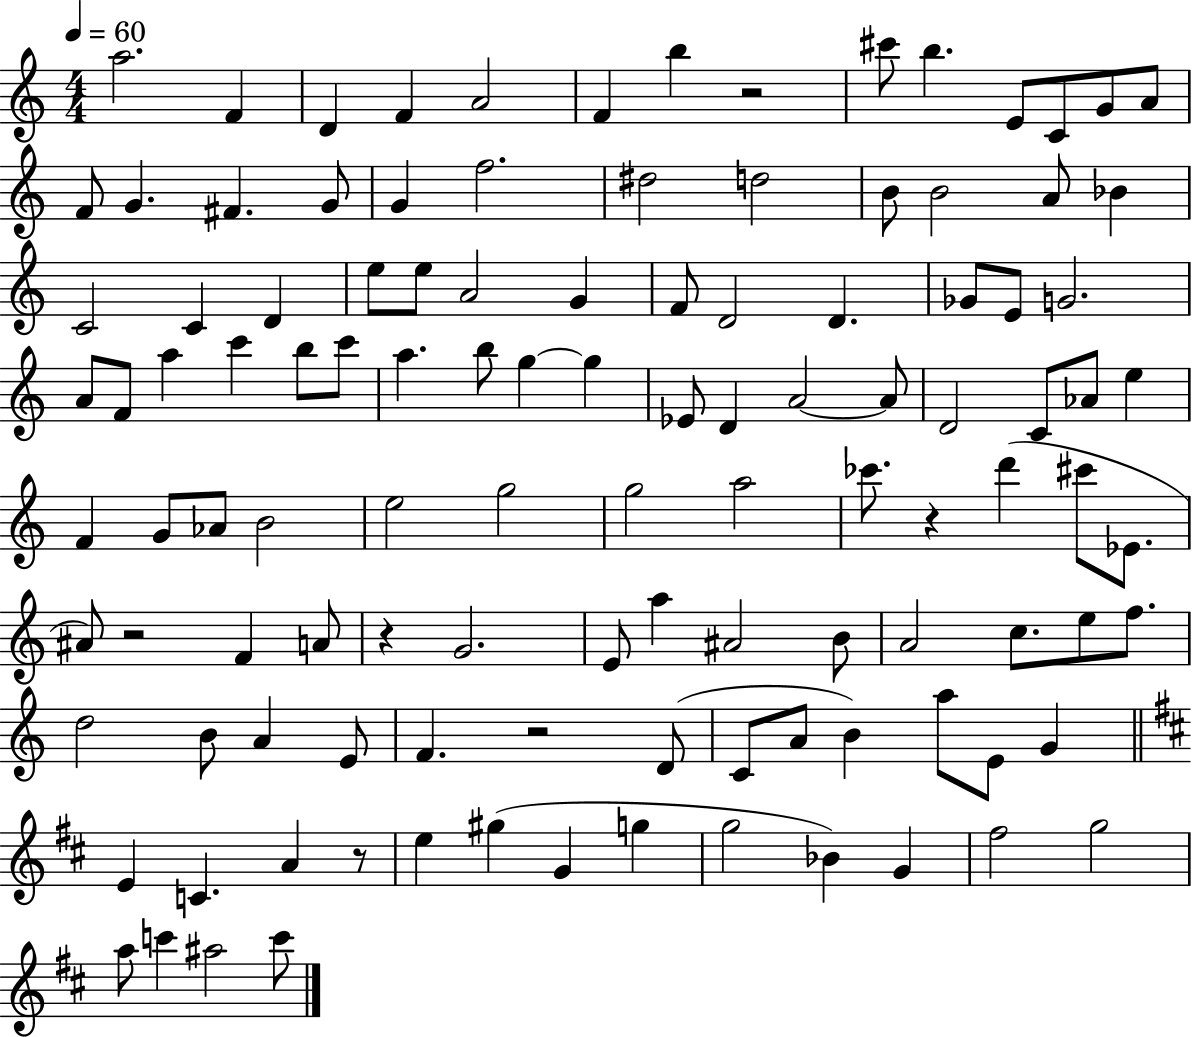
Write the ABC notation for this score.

X:1
T:
M:4/4
L:1/8
Q:1/4=60
K:C
a6 F2 | D2 F2 A4 | F2 b2 z4 | ^c' b3 E =C G A |
F G3 ^F3 G | G2 f6 | ^d4 =d4 | B B4 A _B2 |
C4 C2 D2 | e e A4 G2 | F D4 D3 | _G E =G6 |
A F a2 c'2 b c' | a3 b g2- g2 | _E D2 A4- A | D4 C _A e2 |
F2 G _A B4 | e4 g4 | g4 a4 | _c'3/2 z2 (d'2 ^c' _E3/2 |
^A) z4 F2 =A | z2 G6 | E a2 ^A4 B | A4 c3/2 e f3/2 |
d4 B A2 E | F3 z4 (D | C A B2) a E G2 ||
K:D
E2 =C3 A2 z | e2 (^g2 =G2 =g2 | g4 _B2) G2 | f4 g4 |
a =c'2 ^a4 =c' |]